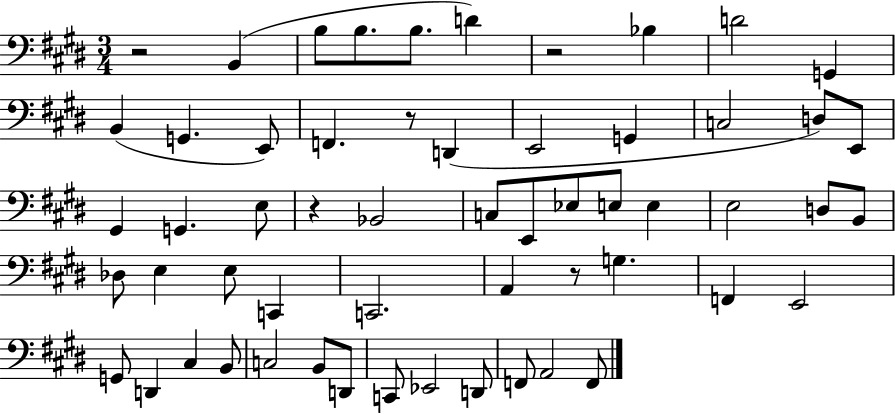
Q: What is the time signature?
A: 3/4